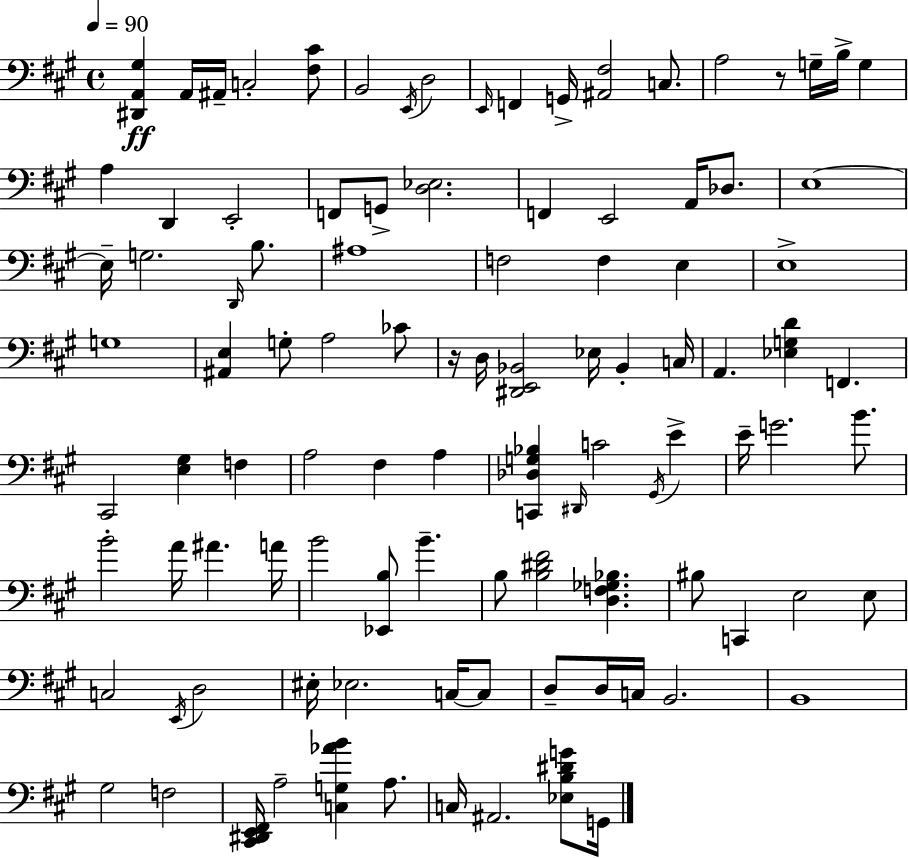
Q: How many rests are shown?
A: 2